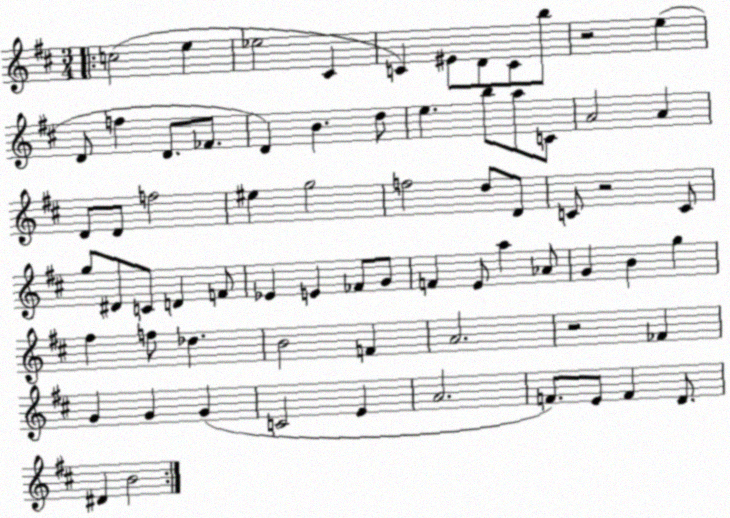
X:1
T:
M:3/4
L:1/8
K:D
|: (=c4 e2 | _e4 C2 | =C2) ^E D =C b | z4 (e2 |
D =f2 D3/2 _F3/2 | D2) B3 d | e3 b a =C | A4 A2 |
D D =f4 | ^e2 g4 | =f4 d D | =C z4 =C |
g ^D =C =D2 =F | _E2 =E2 _F G | =F2 E a2 _A | G2 B2 g2 |
f2 =f _d3 | B4 =F2 | A6 | z4 _F2 |
G2 G2 (G2 | =C4 E2 | A6 | =F3/2) E =F2 D3/2 |
^D2 B4 :|